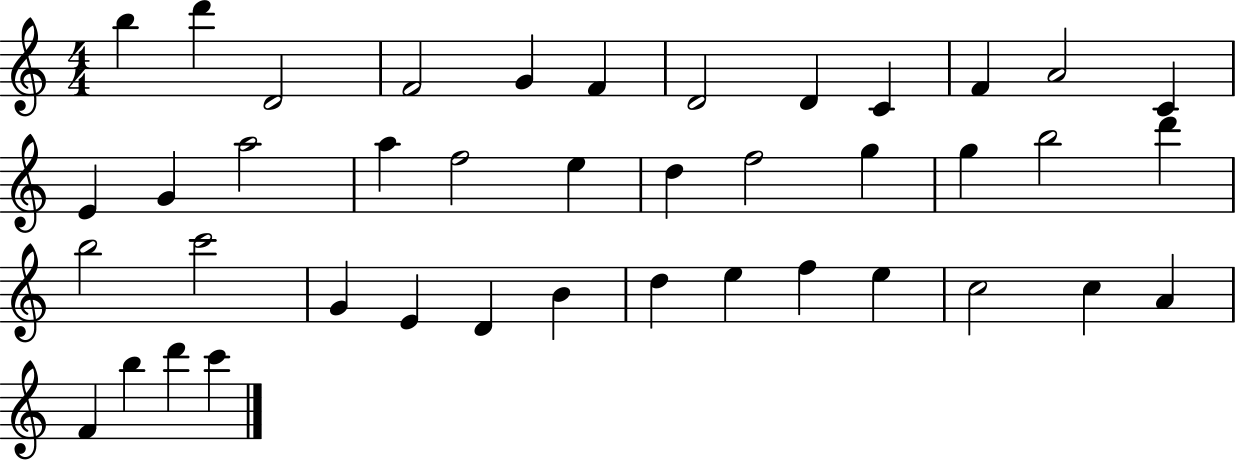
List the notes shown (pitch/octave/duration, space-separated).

B5/q D6/q D4/h F4/h G4/q F4/q D4/h D4/q C4/q F4/q A4/h C4/q E4/q G4/q A5/h A5/q F5/h E5/q D5/q F5/h G5/q G5/q B5/h D6/q B5/h C6/h G4/q E4/q D4/q B4/q D5/q E5/q F5/q E5/q C5/h C5/q A4/q F4/q B5/q D6/q C6/q